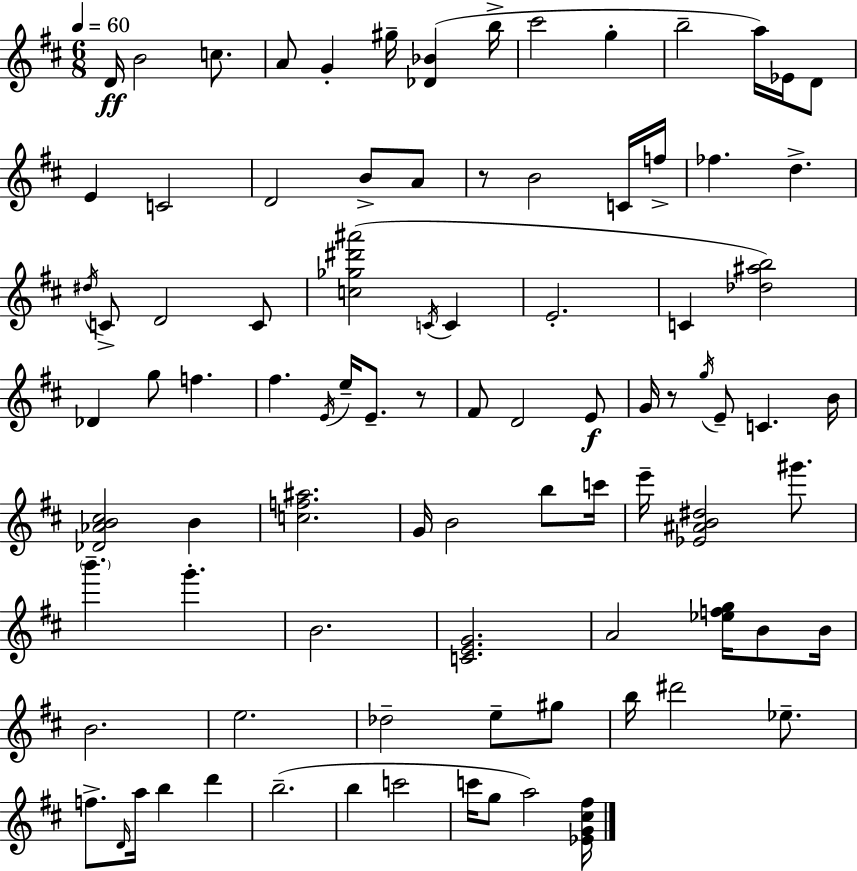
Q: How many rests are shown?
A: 3